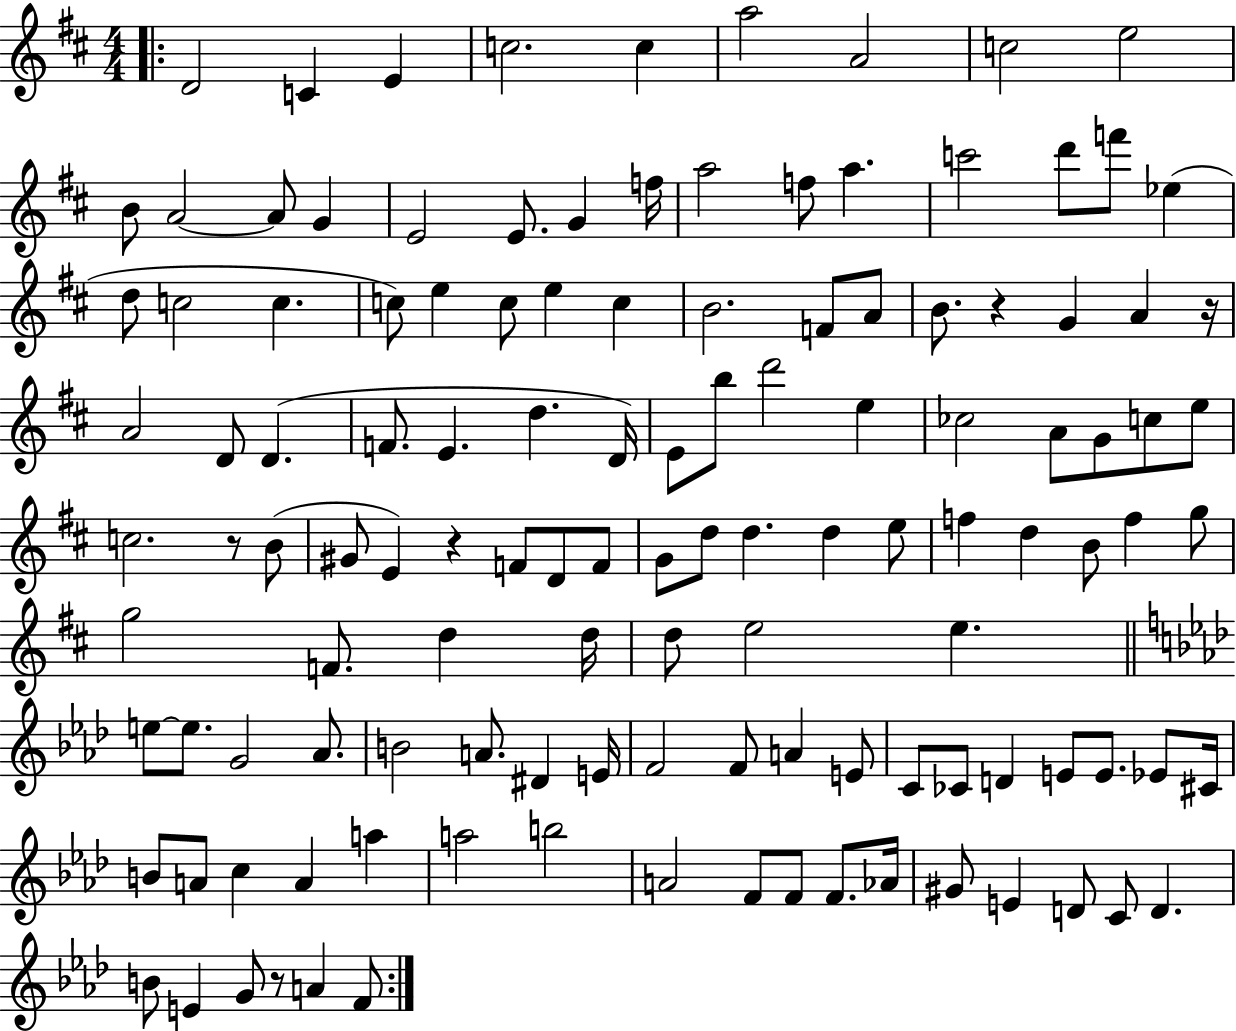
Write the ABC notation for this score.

X:1
T:
M:4/4
L:1/8
K:D
|: D4 =C2 E2 | =c6 =c2 | a4 A4 | =c4 e4 |
B A4- A G2 | E4 E3/2 G2 =f/2 | a4 =f a3 | =c'4 d' =f' (_e2 |
d =c4 =c3 | =c) e2 =c e2 =c2 | B6 =F A | B3/2 z2 G2 A2 z/2 |
A4 D (D3 | =F3/2 E3 d3 D/2) | E b d'4 e2 | _c4 A G =c e |
=c6 z (B | ^G E2) z2 =F D =F | G d d3 d2 e | =f2 d2 B =f2 g |
g4 =F3/2 d2 d/2 | d e4 e3 ||
K:Ab
=e- =e3/2 G4 A3/2 | =B4 =A3/2 ^D2 =E/2 | F4 F =A2 =E | C _C =D2 =E =E3/2 _E ^C/2 |
=B =A c2 =A2 =a2 | =a4 =b4 | =A4 F F F3/2 _A/2 | ^G =E2 =D C =D3 |
=B =E2 G z =A2 F :|